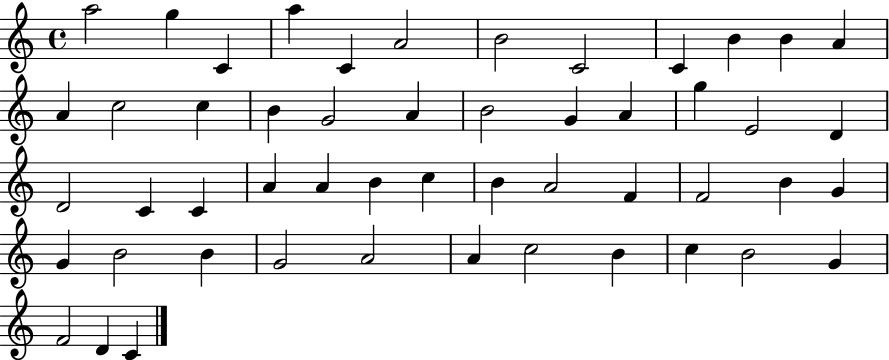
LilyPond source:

{
  \clef treble
  \time 4/4
  \defaultTimeSignature
  \key c \major
  a''2 g''4 c'4 | a''4 c'4 a'2 | b'2 c'2 | c'4 b'4 b'4 a'4 | \break a'4 c''2 c''4 | b'4 g'2 a'4 | b'2 g'4 a'4 | g''4 e'2 d'4 | \break d'2 c'4 c'4 | a'4 a'4 b'4 c''4 | b'4 a'2 f'4 | f'2 b'4 g'4 | \break g'4 b'2 b'4 | g'2 a'2 | a'4 c''2 b'4 | c''4 b'2 g'4 | \break f'2 d'4 c'4 | \bar "|."
}